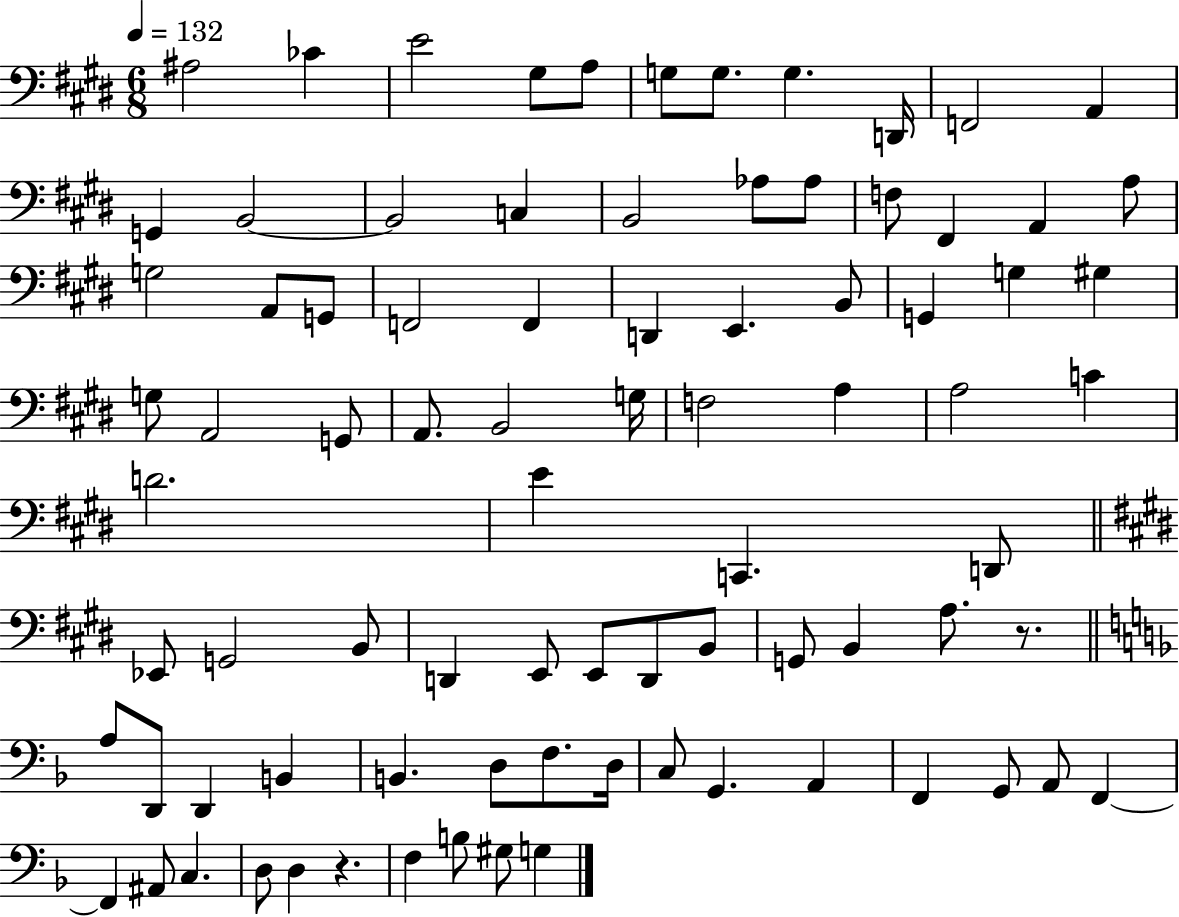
A#3/h Cb4/q E4/h G#3/e A3/e G3/e G3/e. G3/q. D2/s F2/h A2/q G2/q B2/h B2/h C3/q B2/h Ab3/e Ab3/e F3/e F#2/q A2/q A3/e G3/h A2/e G2/e F2/h F2/q D2/q E2/q. B2/e G2/q G3/q G#3/q G3/e A2/h G2/e A2/e. B2/h G3/s F3/h A3/q A3/h C4/q D4/h. E4/q C2/q. D2/e Eb2/e G2/h B2/e D2/q E2/e E2/e D2/e B2/e G2/e B2/q A3/e. R/e. A3/e D2/e D2/q B2/q B2/q. D3/e F3/e. D3/s C3/e G2/q. A2/q F2/q G2/e A2/e F2/q F2/q A#2/e C3/q. D3/e D3/q R/q. F3/q B3/e G#3/e G3/q